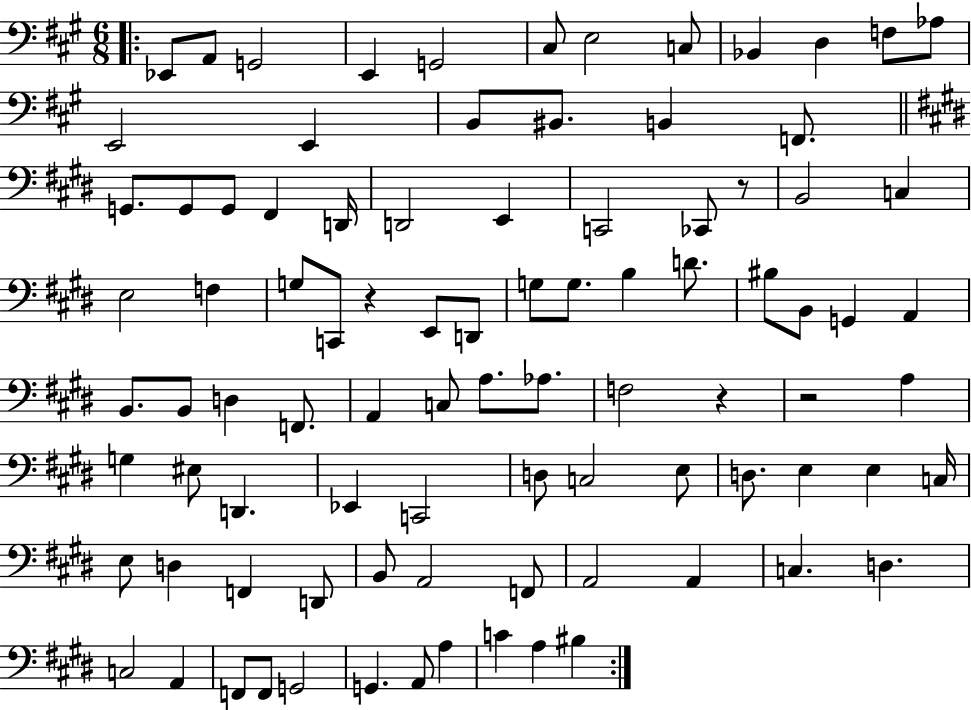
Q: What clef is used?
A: bass